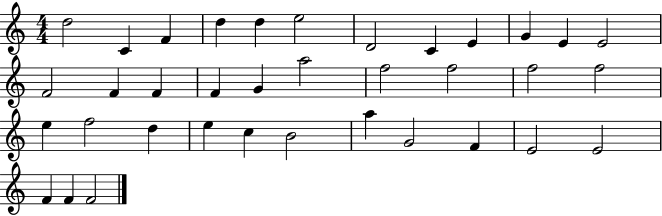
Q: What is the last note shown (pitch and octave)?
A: F4